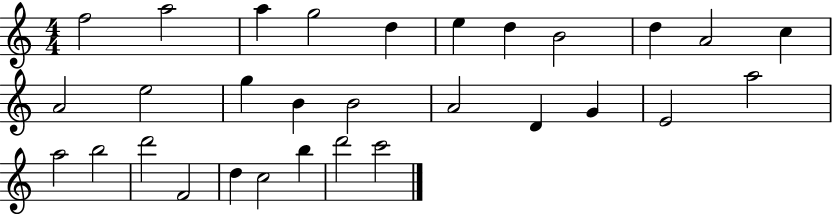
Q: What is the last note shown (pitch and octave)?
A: C6